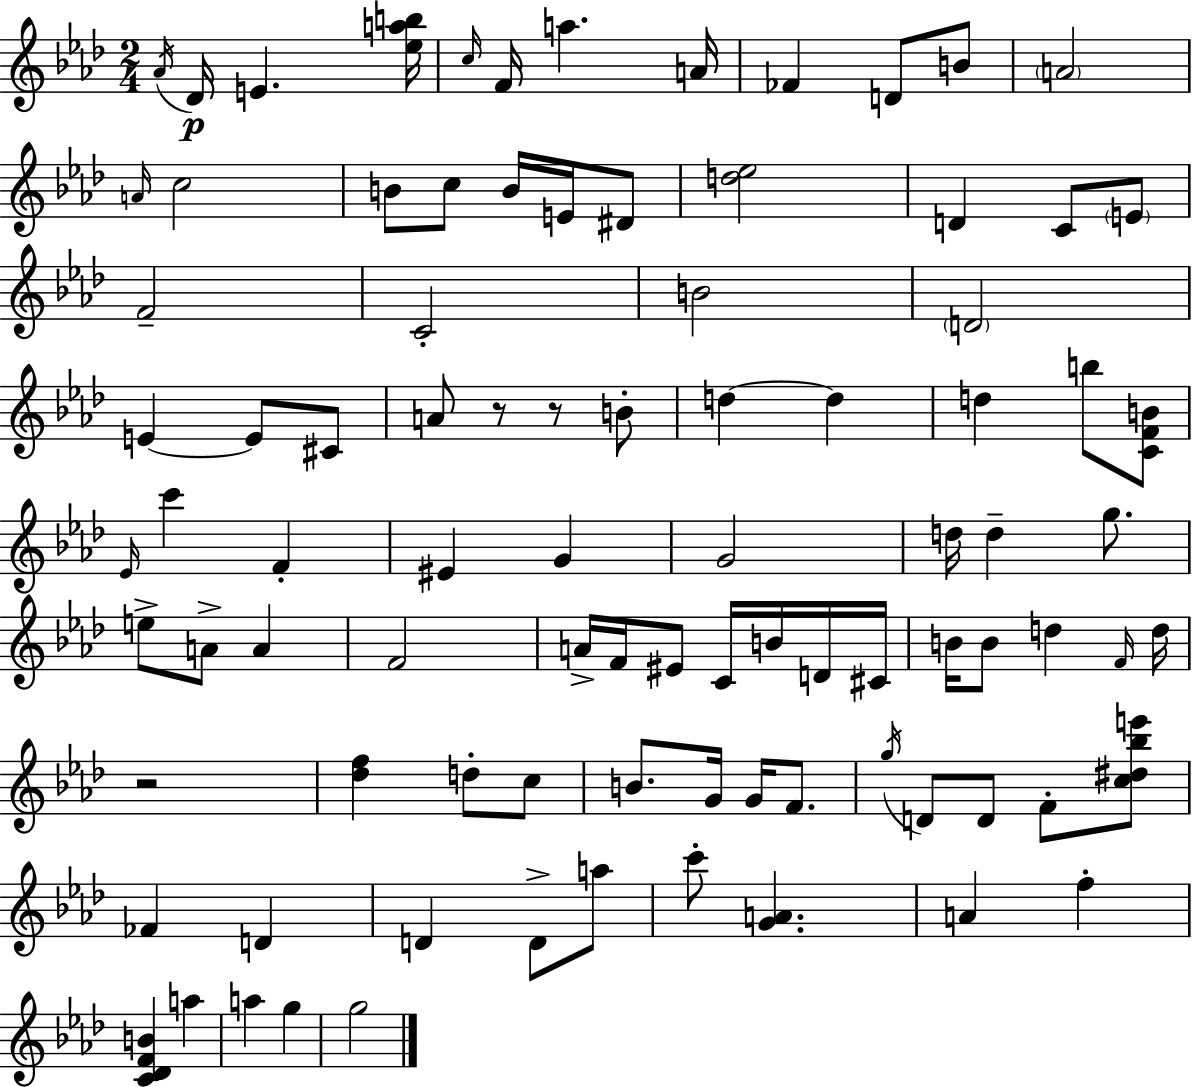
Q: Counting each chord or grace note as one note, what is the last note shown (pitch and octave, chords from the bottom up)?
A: G5